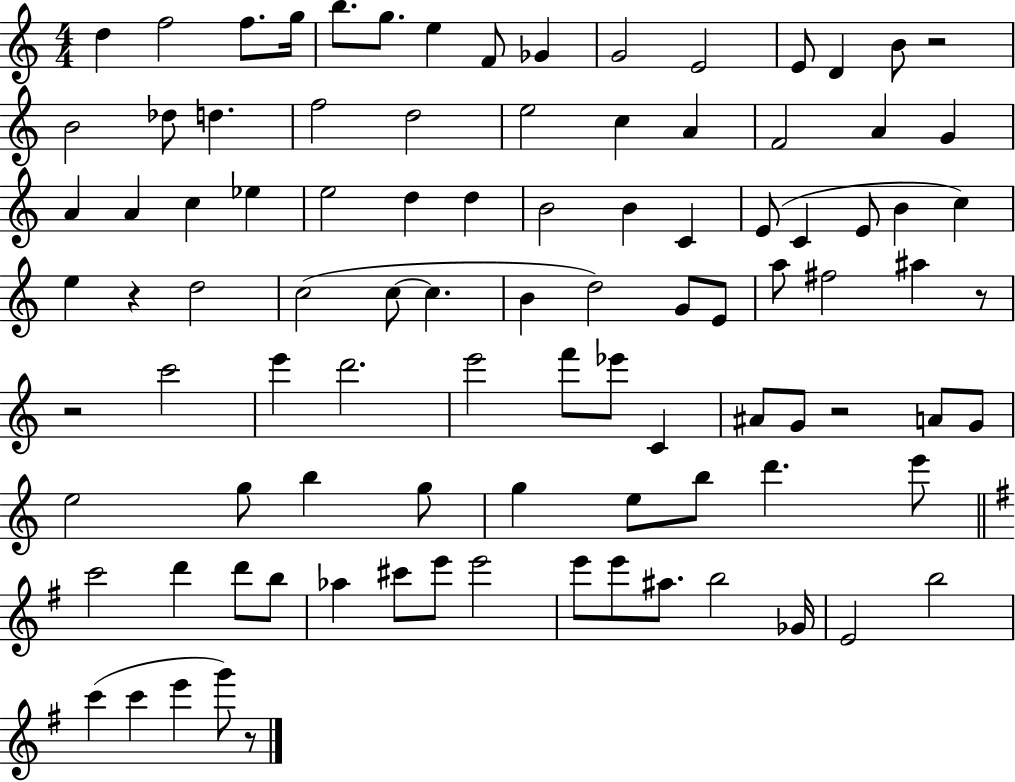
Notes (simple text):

D5/q F5/h F5/e. G5/s B5/e. G5/e. E5/q F4/e Gb4/q G4/h E4/h E4/e D4/q B4/e R/h B4/h Db5/e D5/q. F5/h D5/h E5/h C5/q A4/q F4/h A4/q G4/q A4/q A4/q C5/q Eb5/q E5/h D5/q D5/q B4/h B4/q C4/q E4/e C4/q E4/e B4/q C5/q E5/q R/q D5/h C5/h C5/e C5/q. B4/q D5/h G4/e E4/e A5/e F#5/h A#5/q R/e R/h C6/h E6/q D6/h. E6/h F6/e Eb6/e C4/q A#4/e G4/e R/h A4/e G4/e E5/h G5/e B5/q G5/e G5/q E5/e B5/e D6/q. E6/e C6/h D6/q D6/e B5/e Ab5/q C#6/e E6/e E6/h E6/e E6/e A#5/e. B5/h Gb4/s E4/h B5/h C6/q C6/q E6/q G6/e R/e